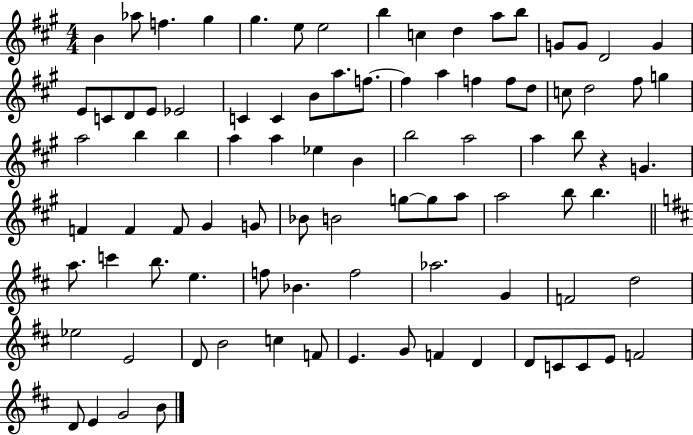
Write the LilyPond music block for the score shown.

{
  \clef treble
  \numericTimeSignature
  \time 4/4
  \key a \major
  b'4 aes''8 f''4. gis''4 | gis''4. e''8 e''2 | b''4 c''4 d''4 a''8 b''8 | g'8 g'8 d'2 g'4 | \break e'8 c'8 d'8 e'8 ees'2 | c'4 c'4 b'8 a''8. f''8.~ | f''4 a''4 f''4 f''8 d''8 | c''8 d''2 fis''8 g''4 | \break a''2 b''4 b''4 | a''4 a''4 ees''4 b'4 | b''2 a''2 | a''4 b''8 r4 g'4. | \break f'4 f'4 f'8 gis'4 g'8 | bes'8 b'2 g''8~ g''8 a''8 | a''2 b''8 b''4. | \bar "||" \break \key b \minor a''8. c'''4 b''8. e''4. | f''8 bes'4. f''2 | aes''2. g'4 | f'2 d''2 | \break ees''2 e'2 | d'8 b'2 c''4 f'8 | e'4. g'8 f'4 d'4 | d'8 c'8 c'8 e'8 f'2 | \break d'8 e'4 g'2 b'8 | \bar "|."
}